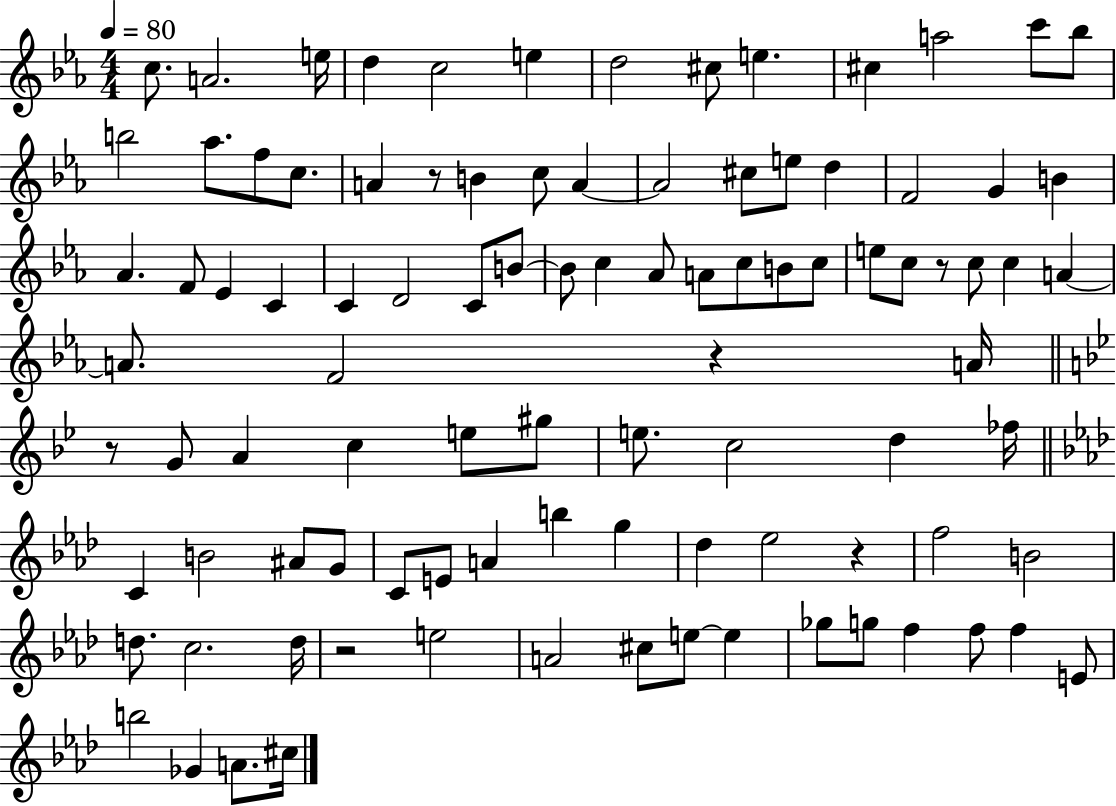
C5/e. A4/h. E5/s D5/q C5/h E5/q D5/h C#5/e E5/q. C#5/q A5/h C6/e Bb5/e B5/h Ab5/e. F5/e C5/e. A4/q R/e B4/q C5/e A4/q A4/h C#5/e E5/e D5/q F4/h G4/q B4/q Ab4/q. F4/e Eb4/q C4/q C4/q D4/h C4/e B4/e B4/e C5/q Ab4/e A4/e C5/e B4/e C5/e E5/e C5/e R/e C5/e C5/q A4/q A4/e. F4/h R/q A4/s R/e G4/e A4/q C5/q E5/e G#5/e E5/e. C5/h D5/q Fb5/s C4/q B4/h A#4/e G4/e C4/e E4/e A4/q B5/q G5/q Db5/q Eb5/h R/q F5/h B4/h D5/e. C5/h. D5/s R/h E5/h A4/h C#5/e E5/e E5/q Gb5/e G5/e F5/q F5/e F5/q E4/e B5/h Gb4/q A4/e. C#5/s